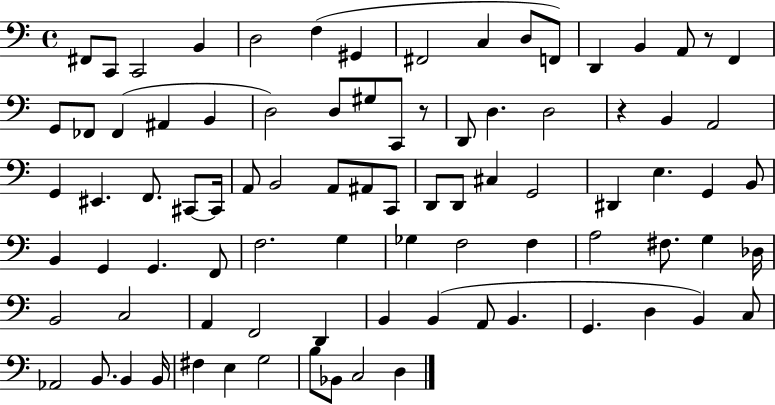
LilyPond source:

{
  \clef bass
  \time 4/4
  \defaultTimeSignature
  \key c \major
  fis,8 c,8 c,2 b,4 | d2 f4( gis,4 | fis,2 c4 d8 f,8) | d,4 b,4 a,8 r8 f,4 | \break g,8 fes,8 fes,4( ais,4 b,4 | d2) d8 gis8 c,8 r8 | d,8 d4. d2 | r4 b,4 a,2 | \break g,4 eis,4. f,8. cis,8~ cis,16 | a,8 b,2 a,8 ais,8 c,8 | d,8 d,8 cis4 g,2 | dis,4 e4. g,4 b,8 | \break b,4 g,4 g,4. f,8 | f2. g4 | ges4 f2 f4 | a2 fis8. g4 des16 | \break b,2 c2 | a,4 f,2 d,4 | b,4 b,4( a,8 b,4. | g,4. d4 b,4) c8 | \break aes,2 b,8. b,4 b,16 | fis4 e4 g2 | b8 bes,8 c2 d4 | \bar "|."
}